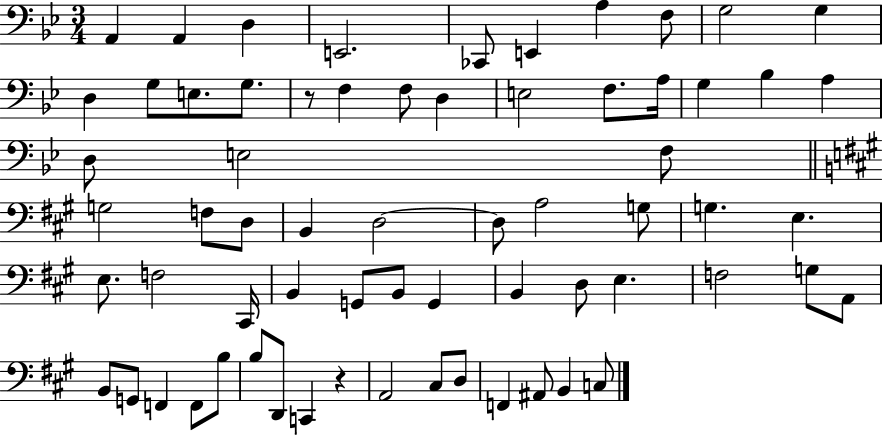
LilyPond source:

{
  \clef bass
  \numericTimeSignature
  \time 3/4
  \key bes \major
  a,4 a,4 d4 | e,2. | ces,8 e,4 a4 f8 | g2 g4 | \break d4 g8 e8. g8. | r8 f4 f8 d4 | e2 f8. a16 | g4 bes4 a4 | \break d8 e2 f8 | \bar "||" \break \key a \major g2 f8 d8 | b,4 d2~ | d8 a2 g8 | g4. e4. | \break e8. f2 cis,16 | b,4 g,8 b,8 g,4 | b,4 d8 e4. | f2 g8 a,8 | \break b,8 g,8 f,4 f,8 b8 | b8 d,8 c,4 r4 | a,2 cis8 d8 | f,4 ais,8 b,4 c8 | \break \bar "|."
}